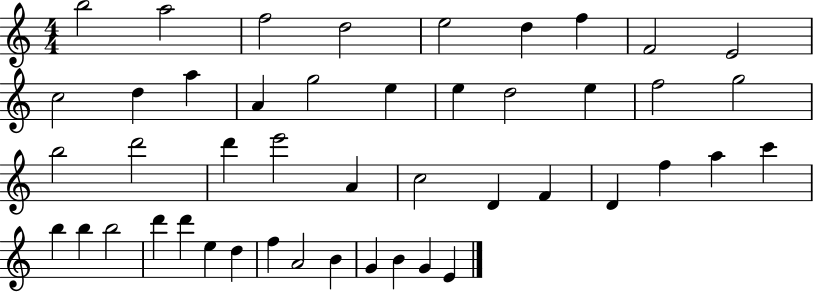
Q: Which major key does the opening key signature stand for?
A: C major